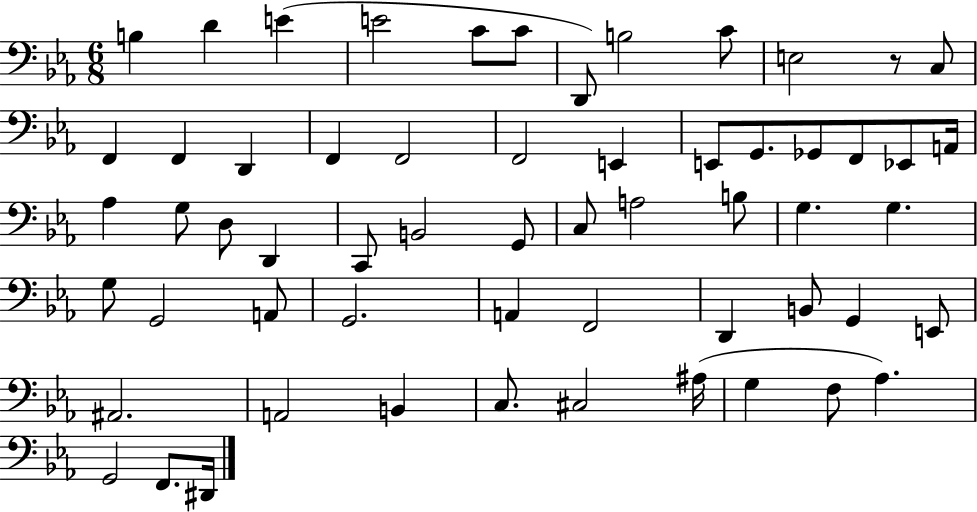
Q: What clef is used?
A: bass